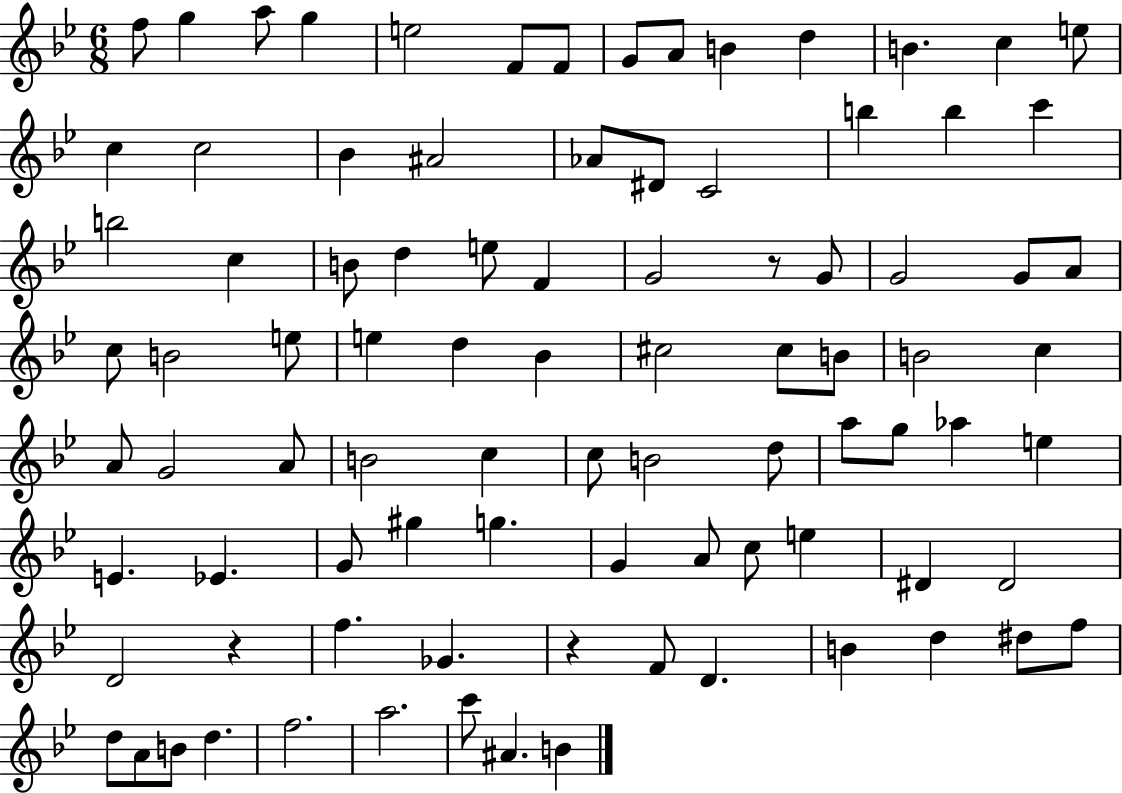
{
  \clef treble
  \numericTimeSignature
  \time 6/8
  \key bes \major
  f''8 g''4 a''8 g''4 | e''2 f'8 f'8 | g'8 a'8 b'4 d''4 | b'4. c''4 e''8 | \break c''4 c''2 | bes'4 ais'2 | aes'8 dis'8 c'2 | b''4 b''4 c'''4 | \break b''2 c''4 | b'8 d''4 e''8 f'4 | g'2 r8 g'8 | g'2 g'8 a'8 | \break c''8 b'2 e''8 | e''4 d''4 bes'4 | cis''2 cis''8 b'8 | b'2 c''4 | \break a'8 g'2 a'8 | b'2 c''4 | c''8 b'2 d''8 | a''8 g''8 aes''4 e''4 | \break e'4. ees'4. | g'8 gis''4 g''4. | g'4 a'8 c''8 e''4 | dis'4 dis'2 | \break d'2 r4 | f''4. ges'4. | r4 f'8 d'4. | b'4 d''4 dis''8 f''8 | \break d''8 a'8 b'8 d''4. | f''2. | a''2. | c'''8 ais'4. b'4 | \break \bar "|."
}